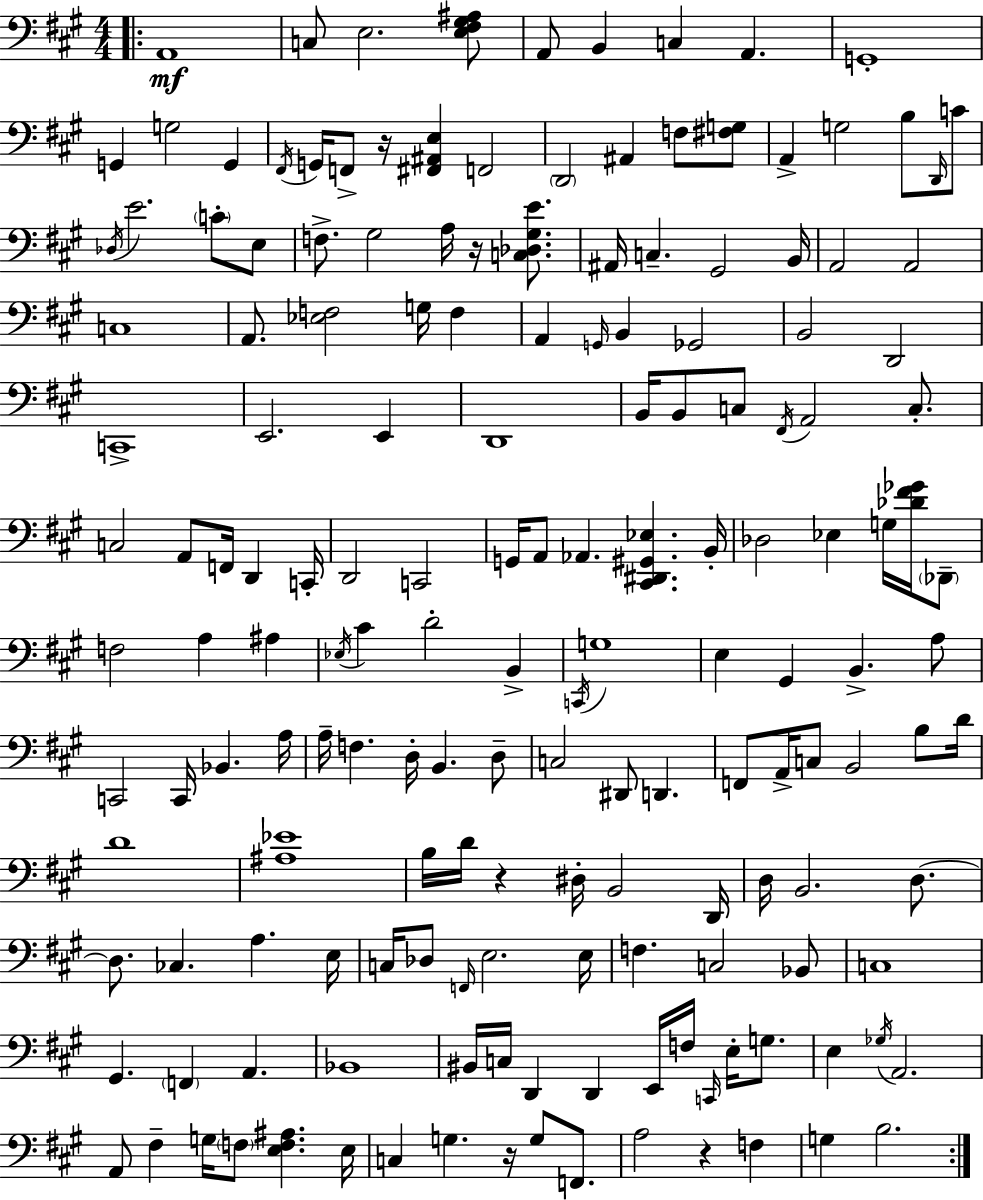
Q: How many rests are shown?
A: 5